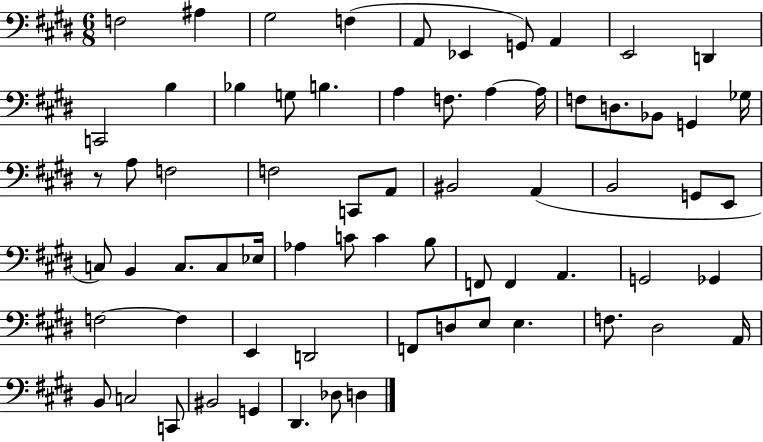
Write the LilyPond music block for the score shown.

{
  \clef bass
  \numericTimeSignature
  \time 6/8
  \key e \major
  f2 ais4 | gis2 f4( | a,8 ees,4 g,8) a,4 | e,2 d,4 | \break c,2 b4 | bes4 g8 b4. | a4 f8. a4~ a16 | f8 d8. bes,8 g,4 ges16 | \break r8 a8 f2 | f2 c,8 a,8 | bis,2 a,4( | b,2 g,8 e,8 | \break c8) b,4 c8. c8 ees16 | aes4 c'8 c'4 b8 | f,8 f,4 a,4. | g,2 ges,4 | \break f2~ f4 | e,4 d,2 | f,8 d8 e8 e4. | f8. dis2 a,16 | \break b,8 c2 c,8 | bis,2 g,4 | dis,4. des8 d4 | \bar "|."
}